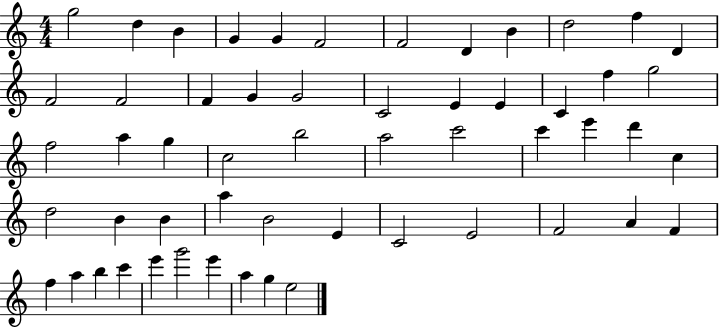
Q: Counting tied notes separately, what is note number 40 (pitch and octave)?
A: E4